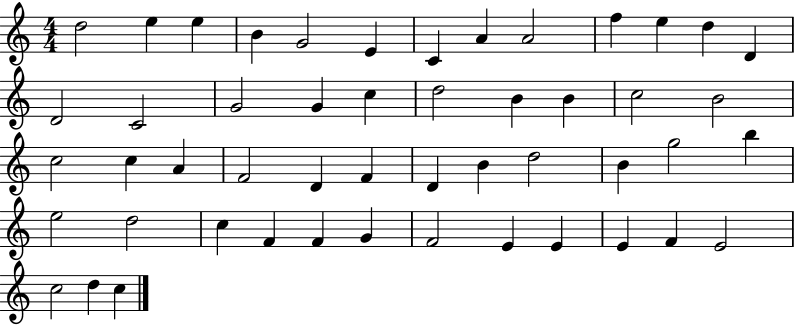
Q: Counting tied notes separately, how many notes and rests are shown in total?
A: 50